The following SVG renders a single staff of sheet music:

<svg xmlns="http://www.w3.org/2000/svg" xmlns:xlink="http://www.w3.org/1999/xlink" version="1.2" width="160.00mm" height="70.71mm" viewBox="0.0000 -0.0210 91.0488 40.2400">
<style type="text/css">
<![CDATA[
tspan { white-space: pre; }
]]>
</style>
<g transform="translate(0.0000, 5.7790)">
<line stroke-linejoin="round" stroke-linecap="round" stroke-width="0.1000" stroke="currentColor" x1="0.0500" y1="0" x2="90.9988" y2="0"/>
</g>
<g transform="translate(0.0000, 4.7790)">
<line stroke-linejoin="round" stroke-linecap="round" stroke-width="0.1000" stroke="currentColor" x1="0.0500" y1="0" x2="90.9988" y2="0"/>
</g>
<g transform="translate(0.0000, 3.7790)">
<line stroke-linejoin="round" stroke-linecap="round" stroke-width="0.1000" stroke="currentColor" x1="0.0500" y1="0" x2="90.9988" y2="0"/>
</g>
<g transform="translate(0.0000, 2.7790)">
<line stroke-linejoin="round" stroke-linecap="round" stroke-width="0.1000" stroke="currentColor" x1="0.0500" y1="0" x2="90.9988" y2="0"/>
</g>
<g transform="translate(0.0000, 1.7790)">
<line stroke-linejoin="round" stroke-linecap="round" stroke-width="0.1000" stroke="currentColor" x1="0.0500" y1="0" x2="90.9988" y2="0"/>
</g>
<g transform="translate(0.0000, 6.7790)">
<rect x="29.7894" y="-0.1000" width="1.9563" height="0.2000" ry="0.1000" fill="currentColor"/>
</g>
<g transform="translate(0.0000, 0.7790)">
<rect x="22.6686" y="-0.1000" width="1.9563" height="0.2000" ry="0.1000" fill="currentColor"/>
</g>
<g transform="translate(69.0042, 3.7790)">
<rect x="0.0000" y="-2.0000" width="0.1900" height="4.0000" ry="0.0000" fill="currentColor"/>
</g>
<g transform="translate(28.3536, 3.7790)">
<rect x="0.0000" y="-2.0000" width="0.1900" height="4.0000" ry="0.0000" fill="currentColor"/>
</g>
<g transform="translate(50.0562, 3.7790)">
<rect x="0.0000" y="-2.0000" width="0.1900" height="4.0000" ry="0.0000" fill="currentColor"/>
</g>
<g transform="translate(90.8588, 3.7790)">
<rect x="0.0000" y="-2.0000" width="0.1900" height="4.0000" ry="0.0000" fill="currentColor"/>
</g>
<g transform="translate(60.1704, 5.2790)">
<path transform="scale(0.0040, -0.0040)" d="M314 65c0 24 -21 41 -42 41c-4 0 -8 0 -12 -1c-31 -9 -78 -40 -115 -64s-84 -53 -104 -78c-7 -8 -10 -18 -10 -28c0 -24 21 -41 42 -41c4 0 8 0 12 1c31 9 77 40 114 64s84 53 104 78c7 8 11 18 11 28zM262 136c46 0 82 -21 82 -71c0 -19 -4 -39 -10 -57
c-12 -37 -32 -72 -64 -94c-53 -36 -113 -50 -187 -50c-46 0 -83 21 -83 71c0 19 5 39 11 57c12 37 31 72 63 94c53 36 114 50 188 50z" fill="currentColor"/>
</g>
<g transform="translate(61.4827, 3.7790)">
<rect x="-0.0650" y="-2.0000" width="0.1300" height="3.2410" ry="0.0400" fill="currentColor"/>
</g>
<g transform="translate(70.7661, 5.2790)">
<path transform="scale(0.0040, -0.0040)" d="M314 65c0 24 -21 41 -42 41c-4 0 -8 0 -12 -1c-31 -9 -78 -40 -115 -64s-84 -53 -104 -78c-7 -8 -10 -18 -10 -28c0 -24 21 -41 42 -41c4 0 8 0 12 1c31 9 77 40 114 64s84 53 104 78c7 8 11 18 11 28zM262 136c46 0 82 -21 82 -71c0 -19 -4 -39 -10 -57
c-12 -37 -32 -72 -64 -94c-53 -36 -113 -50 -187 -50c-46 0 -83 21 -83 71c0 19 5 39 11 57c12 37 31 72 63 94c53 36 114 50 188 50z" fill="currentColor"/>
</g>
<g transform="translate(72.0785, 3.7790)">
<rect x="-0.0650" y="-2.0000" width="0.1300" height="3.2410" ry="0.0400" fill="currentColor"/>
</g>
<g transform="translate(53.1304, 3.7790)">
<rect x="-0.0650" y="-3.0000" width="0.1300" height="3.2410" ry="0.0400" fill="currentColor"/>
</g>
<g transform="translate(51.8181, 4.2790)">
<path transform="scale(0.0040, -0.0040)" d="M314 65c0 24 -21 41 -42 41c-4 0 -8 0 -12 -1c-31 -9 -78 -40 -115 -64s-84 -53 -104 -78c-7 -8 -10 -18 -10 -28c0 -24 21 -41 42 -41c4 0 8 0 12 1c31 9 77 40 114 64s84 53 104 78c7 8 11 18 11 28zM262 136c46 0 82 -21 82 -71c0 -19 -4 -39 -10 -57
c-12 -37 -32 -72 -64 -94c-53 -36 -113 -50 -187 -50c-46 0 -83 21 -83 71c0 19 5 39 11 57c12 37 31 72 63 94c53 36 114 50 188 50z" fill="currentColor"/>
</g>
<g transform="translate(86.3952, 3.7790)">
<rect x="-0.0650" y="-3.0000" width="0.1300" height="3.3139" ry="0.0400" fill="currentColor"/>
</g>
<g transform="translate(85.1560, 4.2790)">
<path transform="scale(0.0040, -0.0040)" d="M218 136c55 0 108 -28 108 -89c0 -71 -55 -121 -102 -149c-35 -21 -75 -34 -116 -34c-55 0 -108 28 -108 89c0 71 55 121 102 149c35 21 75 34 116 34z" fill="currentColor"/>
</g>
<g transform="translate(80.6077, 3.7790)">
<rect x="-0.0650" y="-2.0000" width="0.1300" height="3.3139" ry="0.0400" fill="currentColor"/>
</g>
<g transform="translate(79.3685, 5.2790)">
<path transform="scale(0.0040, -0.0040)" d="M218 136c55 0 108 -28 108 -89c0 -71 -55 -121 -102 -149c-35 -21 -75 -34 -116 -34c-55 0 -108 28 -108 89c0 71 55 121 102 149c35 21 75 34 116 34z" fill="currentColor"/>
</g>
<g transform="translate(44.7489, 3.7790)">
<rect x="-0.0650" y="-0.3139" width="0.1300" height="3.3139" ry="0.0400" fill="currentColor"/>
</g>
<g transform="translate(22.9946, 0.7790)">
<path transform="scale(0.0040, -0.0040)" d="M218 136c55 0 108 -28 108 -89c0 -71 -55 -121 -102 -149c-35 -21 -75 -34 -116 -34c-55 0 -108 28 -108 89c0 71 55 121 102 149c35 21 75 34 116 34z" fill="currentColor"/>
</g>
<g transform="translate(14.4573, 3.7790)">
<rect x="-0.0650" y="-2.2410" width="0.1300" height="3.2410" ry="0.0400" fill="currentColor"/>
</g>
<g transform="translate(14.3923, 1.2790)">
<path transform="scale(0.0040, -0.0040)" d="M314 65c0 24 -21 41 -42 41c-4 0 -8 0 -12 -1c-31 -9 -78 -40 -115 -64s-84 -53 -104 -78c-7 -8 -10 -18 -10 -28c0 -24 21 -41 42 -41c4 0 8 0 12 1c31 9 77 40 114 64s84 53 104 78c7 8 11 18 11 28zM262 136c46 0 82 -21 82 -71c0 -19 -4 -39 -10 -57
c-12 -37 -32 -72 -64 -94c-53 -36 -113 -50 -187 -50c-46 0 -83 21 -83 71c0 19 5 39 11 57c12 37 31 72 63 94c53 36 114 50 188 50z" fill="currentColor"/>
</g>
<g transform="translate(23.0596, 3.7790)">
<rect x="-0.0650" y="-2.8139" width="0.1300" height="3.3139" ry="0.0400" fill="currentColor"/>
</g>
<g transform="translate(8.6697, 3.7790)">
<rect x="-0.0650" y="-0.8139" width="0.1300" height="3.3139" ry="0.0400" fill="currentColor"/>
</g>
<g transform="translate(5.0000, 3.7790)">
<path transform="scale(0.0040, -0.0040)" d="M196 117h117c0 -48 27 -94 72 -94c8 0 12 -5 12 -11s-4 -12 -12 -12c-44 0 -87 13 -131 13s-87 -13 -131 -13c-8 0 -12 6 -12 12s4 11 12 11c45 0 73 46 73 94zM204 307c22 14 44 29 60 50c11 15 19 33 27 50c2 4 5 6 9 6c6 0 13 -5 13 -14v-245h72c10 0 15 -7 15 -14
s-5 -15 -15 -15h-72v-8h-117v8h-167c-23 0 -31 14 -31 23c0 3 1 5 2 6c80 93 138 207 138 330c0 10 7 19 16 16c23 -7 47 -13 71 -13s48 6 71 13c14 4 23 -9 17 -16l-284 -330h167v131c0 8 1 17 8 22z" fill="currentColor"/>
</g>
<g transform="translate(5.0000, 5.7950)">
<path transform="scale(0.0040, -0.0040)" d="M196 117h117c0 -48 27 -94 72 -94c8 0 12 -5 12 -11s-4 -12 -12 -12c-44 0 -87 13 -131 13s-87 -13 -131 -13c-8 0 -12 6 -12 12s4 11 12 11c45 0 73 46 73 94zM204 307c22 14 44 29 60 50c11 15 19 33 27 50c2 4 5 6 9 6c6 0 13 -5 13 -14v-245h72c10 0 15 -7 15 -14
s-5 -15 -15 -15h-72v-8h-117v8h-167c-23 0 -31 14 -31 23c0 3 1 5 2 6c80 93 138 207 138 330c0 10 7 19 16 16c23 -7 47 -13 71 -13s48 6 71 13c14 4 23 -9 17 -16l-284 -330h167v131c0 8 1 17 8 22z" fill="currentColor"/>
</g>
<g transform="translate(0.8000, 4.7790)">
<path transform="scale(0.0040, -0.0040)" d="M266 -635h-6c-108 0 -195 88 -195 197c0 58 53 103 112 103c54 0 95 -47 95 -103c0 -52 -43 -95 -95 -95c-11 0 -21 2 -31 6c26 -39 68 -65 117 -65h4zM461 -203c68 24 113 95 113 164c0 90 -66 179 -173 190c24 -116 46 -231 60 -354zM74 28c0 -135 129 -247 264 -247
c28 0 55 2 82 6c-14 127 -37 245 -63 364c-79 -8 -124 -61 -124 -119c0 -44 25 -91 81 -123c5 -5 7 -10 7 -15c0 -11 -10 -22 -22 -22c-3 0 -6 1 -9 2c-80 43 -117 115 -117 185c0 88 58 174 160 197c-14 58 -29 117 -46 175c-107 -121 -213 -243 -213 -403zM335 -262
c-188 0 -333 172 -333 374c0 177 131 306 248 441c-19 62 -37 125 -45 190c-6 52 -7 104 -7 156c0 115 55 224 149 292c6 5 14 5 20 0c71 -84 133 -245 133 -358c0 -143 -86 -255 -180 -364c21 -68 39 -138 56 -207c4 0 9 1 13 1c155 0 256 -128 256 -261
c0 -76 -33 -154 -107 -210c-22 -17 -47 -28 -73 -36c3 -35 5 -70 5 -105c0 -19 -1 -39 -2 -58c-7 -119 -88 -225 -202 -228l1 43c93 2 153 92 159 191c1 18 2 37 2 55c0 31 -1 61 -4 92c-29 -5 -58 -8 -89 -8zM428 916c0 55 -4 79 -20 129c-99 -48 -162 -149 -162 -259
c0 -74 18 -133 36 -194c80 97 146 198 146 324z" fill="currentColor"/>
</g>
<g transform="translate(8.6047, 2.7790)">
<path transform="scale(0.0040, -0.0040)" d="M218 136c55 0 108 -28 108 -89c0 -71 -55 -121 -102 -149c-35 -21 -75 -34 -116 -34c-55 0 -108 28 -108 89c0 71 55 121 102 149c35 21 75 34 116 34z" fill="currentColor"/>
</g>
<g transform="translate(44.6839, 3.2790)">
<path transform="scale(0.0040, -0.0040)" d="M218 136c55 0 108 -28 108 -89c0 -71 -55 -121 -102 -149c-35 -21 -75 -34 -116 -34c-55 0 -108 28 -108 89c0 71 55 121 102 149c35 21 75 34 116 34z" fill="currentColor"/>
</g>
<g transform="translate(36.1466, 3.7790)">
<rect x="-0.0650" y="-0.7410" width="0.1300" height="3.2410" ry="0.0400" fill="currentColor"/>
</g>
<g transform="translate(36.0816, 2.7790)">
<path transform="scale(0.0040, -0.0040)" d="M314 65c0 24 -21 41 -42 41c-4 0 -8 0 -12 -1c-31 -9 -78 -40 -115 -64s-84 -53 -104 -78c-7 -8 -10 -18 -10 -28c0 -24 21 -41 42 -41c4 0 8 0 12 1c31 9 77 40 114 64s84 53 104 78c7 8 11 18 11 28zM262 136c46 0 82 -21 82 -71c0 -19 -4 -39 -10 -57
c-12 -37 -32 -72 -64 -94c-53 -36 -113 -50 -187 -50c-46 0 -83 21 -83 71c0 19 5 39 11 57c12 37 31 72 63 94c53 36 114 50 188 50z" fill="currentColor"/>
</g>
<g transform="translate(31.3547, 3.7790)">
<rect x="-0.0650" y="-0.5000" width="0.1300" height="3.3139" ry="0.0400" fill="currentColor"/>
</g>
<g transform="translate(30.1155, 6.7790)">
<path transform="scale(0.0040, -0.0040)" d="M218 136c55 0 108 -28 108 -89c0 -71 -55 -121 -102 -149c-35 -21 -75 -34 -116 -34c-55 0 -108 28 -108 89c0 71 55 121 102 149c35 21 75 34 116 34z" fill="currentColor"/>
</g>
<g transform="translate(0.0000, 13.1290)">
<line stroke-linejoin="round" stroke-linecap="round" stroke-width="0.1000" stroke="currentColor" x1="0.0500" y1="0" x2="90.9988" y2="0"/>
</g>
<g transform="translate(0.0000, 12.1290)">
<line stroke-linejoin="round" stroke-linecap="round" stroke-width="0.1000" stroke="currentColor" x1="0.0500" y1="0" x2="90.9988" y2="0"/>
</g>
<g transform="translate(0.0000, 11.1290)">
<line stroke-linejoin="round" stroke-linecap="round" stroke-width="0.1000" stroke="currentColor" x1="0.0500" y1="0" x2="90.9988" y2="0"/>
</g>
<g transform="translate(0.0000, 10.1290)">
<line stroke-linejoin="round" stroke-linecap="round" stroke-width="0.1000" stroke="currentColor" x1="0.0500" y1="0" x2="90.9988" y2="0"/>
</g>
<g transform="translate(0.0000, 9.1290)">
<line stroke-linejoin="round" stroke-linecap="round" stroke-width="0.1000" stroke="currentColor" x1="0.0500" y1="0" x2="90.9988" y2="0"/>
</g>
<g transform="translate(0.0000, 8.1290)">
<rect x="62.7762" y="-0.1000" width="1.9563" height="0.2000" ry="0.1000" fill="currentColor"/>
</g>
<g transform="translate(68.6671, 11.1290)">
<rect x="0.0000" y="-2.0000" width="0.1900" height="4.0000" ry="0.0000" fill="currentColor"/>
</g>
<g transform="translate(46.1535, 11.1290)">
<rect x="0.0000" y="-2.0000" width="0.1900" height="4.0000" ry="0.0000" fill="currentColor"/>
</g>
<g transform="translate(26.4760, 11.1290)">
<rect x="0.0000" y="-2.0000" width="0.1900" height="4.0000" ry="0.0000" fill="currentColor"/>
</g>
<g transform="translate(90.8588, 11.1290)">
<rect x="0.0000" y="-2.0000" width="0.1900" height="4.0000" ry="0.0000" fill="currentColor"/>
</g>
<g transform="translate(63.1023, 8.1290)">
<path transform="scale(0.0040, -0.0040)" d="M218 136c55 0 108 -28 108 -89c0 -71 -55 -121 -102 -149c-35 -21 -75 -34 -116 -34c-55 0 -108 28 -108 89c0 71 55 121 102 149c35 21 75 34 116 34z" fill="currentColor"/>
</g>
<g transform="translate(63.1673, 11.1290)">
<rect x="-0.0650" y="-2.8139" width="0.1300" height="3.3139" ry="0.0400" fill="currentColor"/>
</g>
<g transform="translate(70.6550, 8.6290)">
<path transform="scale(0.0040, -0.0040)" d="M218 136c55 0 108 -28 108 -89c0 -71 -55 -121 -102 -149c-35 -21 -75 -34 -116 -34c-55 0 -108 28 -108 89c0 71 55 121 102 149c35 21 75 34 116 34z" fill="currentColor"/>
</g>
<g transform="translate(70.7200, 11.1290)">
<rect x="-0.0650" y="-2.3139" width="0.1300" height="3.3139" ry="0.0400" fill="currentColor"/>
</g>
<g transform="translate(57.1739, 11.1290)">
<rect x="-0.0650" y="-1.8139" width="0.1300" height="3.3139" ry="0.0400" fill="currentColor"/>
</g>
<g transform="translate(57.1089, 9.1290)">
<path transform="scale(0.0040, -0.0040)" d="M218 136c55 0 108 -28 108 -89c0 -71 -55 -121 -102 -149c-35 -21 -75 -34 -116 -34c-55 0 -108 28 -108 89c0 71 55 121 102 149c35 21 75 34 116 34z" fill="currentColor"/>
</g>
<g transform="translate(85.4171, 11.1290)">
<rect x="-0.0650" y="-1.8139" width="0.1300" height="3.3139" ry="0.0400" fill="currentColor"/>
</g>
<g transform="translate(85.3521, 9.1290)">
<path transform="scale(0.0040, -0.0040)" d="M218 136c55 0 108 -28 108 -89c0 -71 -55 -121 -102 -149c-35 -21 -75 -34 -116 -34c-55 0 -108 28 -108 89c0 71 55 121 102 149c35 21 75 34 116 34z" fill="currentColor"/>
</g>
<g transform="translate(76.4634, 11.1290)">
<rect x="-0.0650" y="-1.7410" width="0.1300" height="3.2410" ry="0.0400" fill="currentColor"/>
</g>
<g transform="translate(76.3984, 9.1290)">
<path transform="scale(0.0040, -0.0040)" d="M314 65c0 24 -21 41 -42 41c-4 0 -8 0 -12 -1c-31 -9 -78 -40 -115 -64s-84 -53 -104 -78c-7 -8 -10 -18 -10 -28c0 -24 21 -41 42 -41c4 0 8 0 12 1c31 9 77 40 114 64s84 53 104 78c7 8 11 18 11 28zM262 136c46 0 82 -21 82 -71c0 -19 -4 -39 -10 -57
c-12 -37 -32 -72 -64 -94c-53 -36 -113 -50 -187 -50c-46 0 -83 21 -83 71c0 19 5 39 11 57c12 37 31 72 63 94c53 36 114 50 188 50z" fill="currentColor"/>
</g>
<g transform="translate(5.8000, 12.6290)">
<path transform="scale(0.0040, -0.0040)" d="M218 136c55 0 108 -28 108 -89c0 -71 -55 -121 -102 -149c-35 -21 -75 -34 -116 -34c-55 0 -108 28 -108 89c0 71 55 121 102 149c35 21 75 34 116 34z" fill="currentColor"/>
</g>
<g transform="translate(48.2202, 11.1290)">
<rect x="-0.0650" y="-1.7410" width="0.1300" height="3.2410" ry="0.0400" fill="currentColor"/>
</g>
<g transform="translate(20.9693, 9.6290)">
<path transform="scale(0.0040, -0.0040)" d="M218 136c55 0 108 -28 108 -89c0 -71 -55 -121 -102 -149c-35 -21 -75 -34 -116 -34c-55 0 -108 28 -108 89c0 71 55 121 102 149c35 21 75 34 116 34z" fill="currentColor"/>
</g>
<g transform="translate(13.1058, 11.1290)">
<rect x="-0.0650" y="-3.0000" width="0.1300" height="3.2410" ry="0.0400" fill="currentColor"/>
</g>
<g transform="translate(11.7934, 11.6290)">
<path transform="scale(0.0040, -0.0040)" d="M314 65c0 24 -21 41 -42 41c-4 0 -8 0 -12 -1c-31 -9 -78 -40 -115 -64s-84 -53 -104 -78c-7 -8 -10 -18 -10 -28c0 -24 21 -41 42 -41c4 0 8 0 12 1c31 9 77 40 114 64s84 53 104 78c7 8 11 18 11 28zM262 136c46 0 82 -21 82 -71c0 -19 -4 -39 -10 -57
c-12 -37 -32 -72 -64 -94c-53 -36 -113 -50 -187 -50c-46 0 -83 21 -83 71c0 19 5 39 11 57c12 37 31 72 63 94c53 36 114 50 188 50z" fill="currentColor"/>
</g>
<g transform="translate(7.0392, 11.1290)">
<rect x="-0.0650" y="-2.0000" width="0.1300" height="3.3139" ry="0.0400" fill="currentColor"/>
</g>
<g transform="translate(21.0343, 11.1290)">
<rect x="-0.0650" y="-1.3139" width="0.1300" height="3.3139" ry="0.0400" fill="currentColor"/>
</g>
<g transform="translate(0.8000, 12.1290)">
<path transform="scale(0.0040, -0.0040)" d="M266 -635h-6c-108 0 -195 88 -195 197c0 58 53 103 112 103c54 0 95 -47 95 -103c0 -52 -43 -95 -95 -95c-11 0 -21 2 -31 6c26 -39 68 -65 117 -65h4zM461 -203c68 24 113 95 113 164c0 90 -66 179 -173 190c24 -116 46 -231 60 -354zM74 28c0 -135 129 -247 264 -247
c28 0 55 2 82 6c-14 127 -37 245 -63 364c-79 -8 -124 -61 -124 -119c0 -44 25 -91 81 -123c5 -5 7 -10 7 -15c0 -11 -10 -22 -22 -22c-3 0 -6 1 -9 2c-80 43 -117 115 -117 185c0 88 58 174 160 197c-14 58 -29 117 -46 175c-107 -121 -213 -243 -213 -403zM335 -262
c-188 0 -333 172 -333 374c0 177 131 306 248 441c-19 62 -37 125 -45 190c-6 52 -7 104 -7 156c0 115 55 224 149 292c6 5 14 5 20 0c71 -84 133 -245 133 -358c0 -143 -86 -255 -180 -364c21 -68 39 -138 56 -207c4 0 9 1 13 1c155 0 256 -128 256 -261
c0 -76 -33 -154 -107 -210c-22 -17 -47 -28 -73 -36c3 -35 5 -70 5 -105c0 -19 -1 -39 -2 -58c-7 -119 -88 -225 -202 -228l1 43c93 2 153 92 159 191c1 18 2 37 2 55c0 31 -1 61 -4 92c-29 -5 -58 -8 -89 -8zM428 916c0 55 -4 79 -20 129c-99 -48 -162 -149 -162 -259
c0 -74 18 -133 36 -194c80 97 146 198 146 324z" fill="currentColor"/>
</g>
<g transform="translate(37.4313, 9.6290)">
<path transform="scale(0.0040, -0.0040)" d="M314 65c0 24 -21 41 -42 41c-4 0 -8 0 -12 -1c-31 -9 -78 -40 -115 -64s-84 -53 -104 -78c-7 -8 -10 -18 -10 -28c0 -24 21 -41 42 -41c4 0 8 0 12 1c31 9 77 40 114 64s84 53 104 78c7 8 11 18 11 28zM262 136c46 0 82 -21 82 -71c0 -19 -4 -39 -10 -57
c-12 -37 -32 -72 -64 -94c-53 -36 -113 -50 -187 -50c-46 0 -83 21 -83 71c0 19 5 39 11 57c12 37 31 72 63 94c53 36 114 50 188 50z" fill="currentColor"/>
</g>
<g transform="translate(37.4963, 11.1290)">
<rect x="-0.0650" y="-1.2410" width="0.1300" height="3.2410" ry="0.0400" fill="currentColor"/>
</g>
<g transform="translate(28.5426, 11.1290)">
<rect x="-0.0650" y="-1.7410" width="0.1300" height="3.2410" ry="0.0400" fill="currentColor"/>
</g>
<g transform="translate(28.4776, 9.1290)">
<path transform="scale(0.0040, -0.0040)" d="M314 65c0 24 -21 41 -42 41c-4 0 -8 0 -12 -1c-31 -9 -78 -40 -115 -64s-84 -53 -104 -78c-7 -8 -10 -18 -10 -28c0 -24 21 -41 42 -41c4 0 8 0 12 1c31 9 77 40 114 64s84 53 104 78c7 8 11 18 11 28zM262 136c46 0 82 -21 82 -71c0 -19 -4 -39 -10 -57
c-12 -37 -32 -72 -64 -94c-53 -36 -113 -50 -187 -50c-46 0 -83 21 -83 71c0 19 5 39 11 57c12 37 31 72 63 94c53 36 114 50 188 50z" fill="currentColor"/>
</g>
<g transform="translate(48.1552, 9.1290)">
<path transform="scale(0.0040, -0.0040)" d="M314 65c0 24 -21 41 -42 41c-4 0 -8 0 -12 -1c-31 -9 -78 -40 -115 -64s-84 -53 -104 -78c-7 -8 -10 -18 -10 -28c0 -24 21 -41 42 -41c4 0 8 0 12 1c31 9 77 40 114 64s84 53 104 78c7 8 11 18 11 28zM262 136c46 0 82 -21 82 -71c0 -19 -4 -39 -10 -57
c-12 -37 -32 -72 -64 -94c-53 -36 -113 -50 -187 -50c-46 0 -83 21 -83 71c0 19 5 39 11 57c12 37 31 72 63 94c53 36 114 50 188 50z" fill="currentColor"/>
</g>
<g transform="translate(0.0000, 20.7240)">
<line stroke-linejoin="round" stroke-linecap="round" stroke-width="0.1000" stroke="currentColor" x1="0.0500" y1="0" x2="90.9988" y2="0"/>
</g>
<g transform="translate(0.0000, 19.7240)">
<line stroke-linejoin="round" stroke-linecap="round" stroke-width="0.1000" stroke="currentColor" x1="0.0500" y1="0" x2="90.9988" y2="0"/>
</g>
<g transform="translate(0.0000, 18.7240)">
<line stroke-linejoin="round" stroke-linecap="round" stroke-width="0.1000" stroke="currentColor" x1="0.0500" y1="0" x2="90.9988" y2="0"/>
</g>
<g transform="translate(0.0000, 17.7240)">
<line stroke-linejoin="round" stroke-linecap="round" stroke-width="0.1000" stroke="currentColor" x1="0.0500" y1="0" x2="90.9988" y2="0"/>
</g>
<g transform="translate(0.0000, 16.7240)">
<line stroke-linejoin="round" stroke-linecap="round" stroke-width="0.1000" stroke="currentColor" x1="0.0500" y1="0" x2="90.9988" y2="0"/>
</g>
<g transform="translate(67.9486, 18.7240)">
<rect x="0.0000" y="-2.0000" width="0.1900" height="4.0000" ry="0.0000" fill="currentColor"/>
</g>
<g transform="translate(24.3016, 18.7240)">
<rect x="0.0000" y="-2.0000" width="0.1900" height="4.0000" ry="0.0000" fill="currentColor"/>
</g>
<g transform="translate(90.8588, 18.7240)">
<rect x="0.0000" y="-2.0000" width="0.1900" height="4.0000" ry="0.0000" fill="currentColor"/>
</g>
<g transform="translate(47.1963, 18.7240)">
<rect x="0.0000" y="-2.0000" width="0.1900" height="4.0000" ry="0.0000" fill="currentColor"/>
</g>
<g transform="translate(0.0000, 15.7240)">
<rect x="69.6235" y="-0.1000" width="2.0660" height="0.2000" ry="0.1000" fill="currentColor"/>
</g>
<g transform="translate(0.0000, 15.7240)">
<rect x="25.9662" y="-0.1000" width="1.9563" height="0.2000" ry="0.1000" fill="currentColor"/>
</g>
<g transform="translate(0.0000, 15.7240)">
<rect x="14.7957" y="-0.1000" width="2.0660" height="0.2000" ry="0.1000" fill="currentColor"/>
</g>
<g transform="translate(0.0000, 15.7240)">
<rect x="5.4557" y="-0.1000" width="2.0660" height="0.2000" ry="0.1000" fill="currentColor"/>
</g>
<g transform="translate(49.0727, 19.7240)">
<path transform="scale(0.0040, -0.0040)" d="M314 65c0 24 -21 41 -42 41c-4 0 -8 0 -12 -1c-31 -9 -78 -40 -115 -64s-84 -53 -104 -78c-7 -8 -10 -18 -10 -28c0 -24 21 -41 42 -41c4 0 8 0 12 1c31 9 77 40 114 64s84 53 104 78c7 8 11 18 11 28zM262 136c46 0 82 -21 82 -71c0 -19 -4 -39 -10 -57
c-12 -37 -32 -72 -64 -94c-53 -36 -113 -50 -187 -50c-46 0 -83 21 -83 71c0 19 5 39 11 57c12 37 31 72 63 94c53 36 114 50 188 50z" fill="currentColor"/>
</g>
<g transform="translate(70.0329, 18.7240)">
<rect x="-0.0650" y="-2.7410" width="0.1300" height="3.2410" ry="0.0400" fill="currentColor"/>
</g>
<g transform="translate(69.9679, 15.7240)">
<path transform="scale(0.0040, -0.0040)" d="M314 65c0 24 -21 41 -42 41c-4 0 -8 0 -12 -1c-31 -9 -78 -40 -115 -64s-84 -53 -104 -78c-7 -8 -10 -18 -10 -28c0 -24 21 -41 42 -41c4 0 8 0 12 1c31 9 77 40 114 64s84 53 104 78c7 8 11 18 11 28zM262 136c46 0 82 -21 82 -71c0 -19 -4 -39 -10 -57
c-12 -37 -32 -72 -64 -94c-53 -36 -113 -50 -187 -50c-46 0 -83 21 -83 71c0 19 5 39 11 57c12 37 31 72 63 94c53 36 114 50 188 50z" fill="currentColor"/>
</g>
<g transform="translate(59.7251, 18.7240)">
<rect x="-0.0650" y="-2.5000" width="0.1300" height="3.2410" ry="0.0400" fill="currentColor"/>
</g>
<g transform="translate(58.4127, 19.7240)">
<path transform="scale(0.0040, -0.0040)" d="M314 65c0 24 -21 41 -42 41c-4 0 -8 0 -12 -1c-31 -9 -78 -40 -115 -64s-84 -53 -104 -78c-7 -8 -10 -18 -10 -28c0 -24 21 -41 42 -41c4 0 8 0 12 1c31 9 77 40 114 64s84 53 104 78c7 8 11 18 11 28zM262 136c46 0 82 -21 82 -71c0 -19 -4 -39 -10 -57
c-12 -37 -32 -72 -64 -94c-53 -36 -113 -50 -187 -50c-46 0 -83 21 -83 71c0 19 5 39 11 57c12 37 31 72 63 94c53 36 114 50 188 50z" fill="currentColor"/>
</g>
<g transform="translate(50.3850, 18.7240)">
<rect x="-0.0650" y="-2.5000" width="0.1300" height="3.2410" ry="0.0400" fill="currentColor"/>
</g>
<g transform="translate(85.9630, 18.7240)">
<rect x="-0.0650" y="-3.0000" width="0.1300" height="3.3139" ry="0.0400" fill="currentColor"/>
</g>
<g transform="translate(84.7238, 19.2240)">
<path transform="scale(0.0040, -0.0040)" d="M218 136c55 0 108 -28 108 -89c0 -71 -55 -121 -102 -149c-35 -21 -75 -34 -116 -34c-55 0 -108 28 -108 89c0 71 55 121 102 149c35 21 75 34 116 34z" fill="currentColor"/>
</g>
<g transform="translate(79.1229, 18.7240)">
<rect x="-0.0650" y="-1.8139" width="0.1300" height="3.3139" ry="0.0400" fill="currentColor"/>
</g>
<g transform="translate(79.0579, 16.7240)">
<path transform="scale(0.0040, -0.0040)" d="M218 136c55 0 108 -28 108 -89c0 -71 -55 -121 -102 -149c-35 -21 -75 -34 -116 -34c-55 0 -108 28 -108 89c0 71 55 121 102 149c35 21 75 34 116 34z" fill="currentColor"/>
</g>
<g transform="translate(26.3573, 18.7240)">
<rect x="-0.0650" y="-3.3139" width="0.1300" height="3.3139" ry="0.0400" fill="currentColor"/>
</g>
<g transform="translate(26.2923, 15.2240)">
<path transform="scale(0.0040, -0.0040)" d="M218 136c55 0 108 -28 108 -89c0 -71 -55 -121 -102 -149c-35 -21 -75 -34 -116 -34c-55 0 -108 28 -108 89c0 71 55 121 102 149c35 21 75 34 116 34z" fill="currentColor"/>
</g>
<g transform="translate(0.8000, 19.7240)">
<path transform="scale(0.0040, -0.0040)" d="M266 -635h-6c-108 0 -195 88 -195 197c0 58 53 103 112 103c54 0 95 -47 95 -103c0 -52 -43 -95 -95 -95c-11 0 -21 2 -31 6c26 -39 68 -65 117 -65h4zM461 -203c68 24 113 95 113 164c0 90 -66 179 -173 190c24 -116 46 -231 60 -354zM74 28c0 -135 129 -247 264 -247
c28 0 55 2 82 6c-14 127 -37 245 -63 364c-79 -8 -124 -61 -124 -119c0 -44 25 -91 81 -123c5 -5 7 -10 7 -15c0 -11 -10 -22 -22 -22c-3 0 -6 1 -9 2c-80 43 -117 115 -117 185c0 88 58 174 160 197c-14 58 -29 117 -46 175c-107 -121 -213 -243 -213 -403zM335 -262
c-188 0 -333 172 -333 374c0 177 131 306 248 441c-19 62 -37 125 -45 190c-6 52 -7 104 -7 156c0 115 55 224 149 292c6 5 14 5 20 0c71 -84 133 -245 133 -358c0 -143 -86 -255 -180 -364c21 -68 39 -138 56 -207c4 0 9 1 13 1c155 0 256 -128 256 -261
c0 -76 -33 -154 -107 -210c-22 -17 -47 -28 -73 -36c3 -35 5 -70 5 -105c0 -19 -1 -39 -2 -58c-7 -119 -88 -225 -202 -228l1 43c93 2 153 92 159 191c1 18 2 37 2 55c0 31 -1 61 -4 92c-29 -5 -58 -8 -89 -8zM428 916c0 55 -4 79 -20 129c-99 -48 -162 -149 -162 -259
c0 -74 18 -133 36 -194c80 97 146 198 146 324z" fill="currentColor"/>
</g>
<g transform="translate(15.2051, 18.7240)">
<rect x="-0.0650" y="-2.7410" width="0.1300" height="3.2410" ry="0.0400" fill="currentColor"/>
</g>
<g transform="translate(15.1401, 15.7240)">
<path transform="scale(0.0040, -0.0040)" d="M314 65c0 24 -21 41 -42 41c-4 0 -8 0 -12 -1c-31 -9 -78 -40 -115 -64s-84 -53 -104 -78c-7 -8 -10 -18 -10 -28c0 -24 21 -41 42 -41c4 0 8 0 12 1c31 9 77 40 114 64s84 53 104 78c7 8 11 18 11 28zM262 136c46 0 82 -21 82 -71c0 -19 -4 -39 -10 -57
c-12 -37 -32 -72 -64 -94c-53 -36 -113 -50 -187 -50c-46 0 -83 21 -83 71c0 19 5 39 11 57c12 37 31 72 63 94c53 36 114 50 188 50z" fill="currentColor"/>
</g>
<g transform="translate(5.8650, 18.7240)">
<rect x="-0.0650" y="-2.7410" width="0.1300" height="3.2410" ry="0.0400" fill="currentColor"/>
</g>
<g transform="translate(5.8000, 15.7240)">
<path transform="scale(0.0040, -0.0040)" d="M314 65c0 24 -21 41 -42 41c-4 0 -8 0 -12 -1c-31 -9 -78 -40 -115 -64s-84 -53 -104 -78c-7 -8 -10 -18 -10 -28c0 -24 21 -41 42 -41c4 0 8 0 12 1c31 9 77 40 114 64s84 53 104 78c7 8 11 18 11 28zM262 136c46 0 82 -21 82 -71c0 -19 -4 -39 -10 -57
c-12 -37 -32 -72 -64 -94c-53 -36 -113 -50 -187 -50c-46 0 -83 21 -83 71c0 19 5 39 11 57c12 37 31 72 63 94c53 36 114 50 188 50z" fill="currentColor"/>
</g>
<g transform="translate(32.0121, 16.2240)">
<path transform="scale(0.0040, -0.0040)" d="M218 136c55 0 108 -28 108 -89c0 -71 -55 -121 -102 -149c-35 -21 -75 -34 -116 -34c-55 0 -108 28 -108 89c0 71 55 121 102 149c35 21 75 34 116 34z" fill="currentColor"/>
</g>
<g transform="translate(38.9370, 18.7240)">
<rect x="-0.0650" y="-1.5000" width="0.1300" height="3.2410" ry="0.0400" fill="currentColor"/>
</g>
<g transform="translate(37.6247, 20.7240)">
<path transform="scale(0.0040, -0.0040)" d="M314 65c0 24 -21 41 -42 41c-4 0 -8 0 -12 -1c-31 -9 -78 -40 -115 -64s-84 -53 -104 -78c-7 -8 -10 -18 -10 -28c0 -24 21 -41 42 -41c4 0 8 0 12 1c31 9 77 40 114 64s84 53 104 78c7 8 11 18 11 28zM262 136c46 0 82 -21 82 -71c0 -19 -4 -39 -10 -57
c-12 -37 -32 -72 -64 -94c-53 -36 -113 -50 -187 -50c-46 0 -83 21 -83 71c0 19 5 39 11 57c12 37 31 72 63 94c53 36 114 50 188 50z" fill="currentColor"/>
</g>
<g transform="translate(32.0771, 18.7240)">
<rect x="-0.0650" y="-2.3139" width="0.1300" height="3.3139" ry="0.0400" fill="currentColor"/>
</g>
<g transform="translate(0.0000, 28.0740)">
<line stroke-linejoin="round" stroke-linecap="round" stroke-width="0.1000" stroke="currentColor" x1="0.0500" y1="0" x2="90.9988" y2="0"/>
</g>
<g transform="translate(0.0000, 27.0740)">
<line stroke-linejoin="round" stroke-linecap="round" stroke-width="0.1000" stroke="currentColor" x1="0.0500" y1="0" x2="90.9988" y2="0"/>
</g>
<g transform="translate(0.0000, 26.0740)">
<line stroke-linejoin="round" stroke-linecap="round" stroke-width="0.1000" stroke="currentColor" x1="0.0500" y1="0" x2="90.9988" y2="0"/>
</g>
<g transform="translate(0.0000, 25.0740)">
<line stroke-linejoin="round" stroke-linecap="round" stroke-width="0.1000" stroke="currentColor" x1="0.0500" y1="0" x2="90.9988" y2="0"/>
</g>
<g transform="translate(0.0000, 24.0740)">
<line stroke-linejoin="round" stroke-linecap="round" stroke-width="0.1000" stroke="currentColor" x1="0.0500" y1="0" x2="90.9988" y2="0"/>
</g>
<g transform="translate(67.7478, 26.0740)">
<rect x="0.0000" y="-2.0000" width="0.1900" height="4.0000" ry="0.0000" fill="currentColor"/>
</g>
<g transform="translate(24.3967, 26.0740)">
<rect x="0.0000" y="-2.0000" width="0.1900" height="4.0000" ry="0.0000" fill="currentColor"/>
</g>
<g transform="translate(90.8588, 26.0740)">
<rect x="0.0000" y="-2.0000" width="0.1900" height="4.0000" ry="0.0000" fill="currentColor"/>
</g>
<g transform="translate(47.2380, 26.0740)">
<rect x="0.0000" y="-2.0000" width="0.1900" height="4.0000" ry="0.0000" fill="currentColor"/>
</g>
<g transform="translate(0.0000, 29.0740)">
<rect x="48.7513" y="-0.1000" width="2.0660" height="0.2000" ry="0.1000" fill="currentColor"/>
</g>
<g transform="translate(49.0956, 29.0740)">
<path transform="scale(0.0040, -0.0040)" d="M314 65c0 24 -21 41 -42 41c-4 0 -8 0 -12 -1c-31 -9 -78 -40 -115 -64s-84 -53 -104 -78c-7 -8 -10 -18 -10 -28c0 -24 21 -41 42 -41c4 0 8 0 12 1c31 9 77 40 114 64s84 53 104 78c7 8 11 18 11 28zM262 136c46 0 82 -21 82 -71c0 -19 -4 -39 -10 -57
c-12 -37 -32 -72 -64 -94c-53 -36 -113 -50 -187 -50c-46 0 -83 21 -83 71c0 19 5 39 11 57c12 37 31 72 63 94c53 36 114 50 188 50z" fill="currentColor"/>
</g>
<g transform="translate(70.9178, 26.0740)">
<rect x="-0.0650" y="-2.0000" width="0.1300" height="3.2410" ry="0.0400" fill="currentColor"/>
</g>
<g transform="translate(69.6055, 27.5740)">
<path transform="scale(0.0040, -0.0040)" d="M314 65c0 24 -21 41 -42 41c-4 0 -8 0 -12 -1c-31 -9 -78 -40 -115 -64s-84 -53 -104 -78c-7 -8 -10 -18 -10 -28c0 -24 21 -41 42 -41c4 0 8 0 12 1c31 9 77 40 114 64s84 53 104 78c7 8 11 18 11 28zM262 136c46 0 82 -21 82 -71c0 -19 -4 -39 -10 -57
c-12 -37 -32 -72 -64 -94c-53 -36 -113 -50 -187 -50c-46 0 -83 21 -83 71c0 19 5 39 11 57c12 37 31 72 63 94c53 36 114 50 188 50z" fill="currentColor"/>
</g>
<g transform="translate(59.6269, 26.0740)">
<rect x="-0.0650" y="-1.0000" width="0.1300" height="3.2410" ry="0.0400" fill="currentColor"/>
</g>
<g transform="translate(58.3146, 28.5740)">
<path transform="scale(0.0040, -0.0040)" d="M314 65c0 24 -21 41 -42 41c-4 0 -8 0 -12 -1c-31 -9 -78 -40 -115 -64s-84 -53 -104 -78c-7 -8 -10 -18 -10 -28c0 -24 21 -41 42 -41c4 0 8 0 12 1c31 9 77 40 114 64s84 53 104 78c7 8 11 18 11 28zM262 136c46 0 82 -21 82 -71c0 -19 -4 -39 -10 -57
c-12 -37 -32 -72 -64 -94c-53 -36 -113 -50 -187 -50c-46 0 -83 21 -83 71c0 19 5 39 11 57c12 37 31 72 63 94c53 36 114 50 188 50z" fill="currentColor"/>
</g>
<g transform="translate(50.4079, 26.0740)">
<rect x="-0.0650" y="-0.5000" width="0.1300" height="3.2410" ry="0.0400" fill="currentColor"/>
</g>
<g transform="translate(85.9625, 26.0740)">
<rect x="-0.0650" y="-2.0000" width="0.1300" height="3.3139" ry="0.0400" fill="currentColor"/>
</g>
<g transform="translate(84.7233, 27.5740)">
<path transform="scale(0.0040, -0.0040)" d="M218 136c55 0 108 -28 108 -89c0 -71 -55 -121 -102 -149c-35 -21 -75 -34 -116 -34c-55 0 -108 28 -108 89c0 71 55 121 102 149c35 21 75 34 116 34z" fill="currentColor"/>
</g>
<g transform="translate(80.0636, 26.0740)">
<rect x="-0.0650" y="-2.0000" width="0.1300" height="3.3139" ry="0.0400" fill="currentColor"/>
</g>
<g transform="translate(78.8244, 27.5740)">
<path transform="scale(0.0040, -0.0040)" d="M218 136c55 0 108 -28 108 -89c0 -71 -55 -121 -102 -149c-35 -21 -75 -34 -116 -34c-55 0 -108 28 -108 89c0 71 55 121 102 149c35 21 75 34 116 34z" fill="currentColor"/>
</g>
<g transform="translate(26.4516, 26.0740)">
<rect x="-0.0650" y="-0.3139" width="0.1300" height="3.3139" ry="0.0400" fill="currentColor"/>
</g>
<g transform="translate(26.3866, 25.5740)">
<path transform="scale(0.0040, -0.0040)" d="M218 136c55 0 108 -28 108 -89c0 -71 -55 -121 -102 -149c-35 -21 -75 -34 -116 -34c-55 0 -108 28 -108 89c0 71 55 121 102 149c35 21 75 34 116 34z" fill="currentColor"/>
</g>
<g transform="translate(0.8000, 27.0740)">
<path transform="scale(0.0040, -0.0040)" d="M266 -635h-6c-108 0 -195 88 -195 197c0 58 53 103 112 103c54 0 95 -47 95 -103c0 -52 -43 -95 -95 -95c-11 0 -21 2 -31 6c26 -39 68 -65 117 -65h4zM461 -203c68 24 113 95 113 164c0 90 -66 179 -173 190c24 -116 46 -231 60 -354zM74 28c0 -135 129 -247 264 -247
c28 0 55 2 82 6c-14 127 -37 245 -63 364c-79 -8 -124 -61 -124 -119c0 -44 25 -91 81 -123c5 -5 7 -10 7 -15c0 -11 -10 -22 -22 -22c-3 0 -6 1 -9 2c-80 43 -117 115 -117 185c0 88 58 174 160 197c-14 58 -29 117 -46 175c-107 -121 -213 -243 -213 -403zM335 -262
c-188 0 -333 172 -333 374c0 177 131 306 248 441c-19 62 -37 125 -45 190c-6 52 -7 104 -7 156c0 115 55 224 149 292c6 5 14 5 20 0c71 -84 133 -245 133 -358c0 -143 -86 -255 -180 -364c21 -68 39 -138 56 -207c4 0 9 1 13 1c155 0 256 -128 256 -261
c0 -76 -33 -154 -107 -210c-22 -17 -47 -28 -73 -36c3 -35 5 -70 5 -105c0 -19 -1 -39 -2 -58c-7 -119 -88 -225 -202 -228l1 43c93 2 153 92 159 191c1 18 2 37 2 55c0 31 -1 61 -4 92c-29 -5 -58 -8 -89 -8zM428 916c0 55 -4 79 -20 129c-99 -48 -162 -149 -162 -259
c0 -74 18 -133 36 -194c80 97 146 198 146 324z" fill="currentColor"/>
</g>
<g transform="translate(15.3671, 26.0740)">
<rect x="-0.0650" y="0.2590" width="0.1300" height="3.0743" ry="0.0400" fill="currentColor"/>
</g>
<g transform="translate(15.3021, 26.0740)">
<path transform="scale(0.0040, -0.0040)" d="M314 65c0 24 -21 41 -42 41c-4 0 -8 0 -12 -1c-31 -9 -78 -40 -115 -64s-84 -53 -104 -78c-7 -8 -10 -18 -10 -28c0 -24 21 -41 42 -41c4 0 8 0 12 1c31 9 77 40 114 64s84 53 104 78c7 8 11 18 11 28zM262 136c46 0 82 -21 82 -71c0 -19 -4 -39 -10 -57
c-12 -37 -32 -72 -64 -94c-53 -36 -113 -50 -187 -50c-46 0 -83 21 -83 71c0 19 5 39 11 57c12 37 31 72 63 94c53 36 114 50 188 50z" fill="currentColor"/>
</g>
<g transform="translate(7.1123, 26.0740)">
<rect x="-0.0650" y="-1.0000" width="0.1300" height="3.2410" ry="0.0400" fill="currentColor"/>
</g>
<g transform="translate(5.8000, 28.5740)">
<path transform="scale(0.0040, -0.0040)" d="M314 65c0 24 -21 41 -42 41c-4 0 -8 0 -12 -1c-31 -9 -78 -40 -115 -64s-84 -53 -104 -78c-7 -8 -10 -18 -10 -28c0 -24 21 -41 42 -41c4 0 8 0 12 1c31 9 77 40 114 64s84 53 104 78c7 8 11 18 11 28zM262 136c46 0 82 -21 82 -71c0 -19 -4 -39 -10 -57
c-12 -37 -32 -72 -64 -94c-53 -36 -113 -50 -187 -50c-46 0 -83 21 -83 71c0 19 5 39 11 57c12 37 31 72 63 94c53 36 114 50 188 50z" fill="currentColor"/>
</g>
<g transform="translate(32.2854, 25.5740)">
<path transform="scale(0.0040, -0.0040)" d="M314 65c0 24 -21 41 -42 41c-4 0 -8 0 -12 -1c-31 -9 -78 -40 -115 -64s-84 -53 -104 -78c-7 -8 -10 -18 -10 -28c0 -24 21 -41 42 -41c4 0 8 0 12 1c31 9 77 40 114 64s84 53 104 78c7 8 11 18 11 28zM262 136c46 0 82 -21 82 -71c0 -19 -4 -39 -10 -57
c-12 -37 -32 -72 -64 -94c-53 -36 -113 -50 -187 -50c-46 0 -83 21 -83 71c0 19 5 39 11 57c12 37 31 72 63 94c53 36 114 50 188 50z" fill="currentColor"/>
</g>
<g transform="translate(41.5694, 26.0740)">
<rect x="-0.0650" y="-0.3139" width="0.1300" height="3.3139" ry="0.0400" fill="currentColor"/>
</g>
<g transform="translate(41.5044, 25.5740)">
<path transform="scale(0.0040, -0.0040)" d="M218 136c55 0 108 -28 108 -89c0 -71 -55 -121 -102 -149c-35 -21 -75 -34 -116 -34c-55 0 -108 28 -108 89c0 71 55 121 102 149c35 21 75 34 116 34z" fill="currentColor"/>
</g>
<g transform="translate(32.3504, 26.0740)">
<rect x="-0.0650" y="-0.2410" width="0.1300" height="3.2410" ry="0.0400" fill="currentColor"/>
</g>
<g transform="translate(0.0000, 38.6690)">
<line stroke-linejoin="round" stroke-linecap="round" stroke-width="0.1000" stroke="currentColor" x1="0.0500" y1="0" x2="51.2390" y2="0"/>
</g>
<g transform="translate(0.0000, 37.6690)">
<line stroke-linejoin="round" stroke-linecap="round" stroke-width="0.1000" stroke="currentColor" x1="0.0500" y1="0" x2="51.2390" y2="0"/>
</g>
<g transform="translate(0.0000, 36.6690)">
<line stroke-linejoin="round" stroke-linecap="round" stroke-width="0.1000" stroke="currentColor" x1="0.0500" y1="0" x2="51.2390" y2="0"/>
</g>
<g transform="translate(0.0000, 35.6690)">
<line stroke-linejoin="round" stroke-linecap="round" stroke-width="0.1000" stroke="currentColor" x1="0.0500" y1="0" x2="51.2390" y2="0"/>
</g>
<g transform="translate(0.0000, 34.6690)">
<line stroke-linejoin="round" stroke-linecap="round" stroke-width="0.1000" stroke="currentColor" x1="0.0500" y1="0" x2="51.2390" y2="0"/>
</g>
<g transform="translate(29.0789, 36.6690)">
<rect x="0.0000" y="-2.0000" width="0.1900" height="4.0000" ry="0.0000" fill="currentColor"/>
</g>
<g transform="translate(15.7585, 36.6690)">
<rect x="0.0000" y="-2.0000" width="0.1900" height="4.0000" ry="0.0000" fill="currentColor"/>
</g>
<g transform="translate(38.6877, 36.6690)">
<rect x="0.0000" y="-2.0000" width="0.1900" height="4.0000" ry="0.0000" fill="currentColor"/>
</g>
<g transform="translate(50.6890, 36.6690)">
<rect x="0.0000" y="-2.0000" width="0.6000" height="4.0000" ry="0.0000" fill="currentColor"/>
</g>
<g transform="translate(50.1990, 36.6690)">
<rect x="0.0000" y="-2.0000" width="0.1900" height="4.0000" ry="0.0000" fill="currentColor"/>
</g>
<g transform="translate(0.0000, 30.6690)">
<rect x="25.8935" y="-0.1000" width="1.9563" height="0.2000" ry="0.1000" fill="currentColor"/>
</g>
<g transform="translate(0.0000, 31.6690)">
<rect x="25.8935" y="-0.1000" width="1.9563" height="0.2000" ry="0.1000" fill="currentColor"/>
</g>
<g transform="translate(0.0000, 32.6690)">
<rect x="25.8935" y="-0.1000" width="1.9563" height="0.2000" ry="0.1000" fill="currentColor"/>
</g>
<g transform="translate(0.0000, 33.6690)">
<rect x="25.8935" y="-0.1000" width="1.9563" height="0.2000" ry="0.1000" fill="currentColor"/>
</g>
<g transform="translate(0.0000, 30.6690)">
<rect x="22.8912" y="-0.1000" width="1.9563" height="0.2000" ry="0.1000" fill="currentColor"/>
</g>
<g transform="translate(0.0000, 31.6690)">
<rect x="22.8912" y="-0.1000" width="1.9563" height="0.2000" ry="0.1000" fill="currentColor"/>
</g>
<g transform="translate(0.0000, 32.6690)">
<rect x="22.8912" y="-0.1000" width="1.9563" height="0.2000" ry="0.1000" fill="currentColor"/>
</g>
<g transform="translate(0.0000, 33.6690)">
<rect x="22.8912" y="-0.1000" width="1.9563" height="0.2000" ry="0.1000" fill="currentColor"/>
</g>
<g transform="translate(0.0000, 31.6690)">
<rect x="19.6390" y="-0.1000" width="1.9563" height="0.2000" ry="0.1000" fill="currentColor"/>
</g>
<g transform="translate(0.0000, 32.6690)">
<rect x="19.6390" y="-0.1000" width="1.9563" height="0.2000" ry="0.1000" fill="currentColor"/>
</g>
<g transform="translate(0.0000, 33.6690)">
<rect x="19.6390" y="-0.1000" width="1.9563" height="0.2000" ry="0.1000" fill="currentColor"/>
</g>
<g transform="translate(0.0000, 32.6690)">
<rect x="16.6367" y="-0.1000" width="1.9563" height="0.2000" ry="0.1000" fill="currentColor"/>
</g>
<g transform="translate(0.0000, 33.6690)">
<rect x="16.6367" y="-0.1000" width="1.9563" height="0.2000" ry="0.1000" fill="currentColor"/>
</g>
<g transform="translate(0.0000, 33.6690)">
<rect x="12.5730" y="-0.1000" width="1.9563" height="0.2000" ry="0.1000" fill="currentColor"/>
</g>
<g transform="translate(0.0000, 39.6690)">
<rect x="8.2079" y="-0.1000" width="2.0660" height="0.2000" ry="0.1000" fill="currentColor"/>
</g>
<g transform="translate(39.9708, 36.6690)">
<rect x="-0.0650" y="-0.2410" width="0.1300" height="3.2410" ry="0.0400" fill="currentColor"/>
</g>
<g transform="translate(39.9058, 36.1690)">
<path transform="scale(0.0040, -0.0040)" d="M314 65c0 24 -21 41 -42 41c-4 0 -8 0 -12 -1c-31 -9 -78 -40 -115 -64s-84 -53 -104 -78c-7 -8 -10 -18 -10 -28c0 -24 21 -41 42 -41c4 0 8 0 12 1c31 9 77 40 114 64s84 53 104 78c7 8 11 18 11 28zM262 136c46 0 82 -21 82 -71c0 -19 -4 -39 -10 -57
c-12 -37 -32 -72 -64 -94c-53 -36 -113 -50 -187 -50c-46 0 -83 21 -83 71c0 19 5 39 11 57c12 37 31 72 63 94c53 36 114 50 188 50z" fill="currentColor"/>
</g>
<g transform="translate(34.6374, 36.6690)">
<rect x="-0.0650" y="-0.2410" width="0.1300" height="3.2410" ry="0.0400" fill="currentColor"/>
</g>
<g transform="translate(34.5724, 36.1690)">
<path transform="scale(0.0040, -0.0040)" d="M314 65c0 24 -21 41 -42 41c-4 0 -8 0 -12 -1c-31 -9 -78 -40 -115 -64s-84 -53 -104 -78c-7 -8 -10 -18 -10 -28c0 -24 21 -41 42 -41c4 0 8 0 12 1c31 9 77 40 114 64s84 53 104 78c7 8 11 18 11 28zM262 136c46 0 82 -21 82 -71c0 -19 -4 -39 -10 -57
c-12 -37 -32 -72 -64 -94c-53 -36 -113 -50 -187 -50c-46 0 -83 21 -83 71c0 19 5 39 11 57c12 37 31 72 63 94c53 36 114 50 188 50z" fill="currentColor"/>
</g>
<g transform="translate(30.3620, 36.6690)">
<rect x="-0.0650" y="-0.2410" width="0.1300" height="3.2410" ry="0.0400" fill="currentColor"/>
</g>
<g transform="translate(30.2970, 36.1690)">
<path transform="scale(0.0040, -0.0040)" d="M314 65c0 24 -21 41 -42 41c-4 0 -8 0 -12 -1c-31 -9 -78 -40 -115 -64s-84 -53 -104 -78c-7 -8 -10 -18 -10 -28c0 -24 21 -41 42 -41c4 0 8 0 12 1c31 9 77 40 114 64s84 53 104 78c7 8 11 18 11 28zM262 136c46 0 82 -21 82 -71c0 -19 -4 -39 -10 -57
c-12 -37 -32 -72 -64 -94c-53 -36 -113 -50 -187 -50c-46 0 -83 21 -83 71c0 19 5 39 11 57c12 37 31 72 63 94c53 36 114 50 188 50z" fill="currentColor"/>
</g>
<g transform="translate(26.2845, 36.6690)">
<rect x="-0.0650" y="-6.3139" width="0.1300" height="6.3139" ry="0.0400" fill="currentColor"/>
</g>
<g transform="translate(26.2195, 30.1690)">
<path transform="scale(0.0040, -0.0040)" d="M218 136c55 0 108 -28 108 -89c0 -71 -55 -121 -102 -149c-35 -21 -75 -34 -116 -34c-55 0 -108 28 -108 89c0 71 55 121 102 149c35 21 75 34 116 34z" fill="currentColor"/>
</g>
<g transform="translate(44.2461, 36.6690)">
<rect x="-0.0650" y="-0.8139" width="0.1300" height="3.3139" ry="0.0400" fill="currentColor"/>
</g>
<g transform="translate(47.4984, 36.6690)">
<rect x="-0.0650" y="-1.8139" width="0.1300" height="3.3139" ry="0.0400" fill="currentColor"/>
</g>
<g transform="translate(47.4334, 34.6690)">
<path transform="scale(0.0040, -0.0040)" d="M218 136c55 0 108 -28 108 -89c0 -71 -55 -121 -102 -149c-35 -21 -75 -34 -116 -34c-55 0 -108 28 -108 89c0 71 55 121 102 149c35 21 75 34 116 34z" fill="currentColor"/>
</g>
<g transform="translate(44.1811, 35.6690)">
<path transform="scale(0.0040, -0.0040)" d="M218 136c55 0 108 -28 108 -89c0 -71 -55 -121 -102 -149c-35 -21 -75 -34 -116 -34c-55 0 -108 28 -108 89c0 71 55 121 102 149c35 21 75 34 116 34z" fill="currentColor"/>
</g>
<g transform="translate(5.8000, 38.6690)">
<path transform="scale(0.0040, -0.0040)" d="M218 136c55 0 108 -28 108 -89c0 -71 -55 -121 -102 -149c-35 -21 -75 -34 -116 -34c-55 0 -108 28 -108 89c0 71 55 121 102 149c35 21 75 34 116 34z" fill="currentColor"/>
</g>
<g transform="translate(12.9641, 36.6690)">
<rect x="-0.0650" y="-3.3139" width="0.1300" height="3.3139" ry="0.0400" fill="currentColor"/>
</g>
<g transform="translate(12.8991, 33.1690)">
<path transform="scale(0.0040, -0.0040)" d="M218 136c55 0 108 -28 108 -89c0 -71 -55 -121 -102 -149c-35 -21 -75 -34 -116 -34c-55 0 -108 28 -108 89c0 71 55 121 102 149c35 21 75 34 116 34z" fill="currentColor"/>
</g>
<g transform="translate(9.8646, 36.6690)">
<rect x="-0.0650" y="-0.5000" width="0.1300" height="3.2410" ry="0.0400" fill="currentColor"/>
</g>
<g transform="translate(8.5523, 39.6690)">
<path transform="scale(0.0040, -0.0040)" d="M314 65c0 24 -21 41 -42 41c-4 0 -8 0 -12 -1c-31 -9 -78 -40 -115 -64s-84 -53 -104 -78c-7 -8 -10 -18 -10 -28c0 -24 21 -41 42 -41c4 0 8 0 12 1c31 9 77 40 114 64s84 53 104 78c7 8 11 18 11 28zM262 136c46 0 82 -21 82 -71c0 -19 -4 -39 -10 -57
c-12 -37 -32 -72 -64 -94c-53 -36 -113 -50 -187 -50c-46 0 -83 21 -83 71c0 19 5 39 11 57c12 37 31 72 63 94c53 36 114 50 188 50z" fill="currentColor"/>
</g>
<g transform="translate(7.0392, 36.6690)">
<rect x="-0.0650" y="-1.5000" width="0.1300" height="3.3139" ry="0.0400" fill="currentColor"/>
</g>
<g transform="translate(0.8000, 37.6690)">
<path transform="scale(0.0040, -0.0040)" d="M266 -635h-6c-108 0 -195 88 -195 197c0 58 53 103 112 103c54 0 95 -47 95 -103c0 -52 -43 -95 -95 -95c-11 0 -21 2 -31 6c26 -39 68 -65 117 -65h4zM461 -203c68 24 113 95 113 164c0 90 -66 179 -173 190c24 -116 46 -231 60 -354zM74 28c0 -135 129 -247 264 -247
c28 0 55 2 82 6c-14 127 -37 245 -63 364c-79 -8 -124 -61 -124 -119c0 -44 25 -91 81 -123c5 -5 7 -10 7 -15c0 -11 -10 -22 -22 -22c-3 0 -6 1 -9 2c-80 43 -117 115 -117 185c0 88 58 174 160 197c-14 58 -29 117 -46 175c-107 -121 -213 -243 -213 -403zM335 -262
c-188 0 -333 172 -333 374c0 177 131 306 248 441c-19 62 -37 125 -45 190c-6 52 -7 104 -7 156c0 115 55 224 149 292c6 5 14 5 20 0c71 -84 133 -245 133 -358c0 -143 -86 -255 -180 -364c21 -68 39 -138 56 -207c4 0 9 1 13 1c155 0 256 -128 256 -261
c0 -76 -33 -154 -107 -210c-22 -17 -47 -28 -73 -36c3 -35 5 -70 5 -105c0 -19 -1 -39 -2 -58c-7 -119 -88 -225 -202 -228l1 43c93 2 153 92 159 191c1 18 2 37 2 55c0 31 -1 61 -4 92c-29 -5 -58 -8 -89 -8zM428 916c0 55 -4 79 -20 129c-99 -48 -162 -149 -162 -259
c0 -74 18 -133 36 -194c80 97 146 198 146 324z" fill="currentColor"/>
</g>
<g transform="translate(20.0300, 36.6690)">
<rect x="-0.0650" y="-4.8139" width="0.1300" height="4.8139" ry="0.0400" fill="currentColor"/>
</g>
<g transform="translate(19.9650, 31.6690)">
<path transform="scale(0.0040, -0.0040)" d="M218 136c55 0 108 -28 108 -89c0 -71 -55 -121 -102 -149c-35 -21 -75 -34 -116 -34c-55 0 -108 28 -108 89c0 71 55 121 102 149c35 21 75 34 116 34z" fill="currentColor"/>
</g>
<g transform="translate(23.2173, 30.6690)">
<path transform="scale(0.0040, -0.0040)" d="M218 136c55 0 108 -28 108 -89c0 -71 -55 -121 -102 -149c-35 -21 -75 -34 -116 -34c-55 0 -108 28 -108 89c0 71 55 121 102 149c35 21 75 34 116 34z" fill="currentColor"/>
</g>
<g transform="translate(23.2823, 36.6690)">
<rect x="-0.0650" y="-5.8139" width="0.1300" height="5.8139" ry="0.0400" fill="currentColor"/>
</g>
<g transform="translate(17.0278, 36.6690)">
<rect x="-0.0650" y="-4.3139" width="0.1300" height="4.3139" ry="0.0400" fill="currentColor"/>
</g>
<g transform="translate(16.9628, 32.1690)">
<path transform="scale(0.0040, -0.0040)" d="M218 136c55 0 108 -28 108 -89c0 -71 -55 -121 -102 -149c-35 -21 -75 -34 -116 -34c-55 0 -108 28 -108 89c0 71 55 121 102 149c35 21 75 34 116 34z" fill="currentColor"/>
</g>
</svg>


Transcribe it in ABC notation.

X:1
T:
M:4/4
L:1/8
K:C
d2 g4 a2 | C2 d4 c2 | A4 F4 | F4 F2 A2 |
F2 A4 e2 | f4 e4 | f4 f2 a2 | g2 f4 f2 |
a4 a4 | b2 g2 E4 | G4 G4 | a4 f2 A2 |
D4 B4 | c2 c4 c2 | C4 D4 | F4 F2 F2 |
E2 C4 b2 | d'2 e'2 g'2 a'2 | c4 c4 | c4 d2 f2 |]